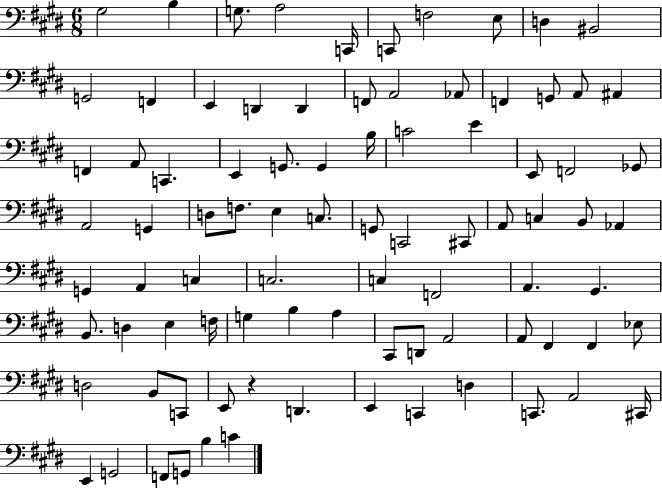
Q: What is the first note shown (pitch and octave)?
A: G#3